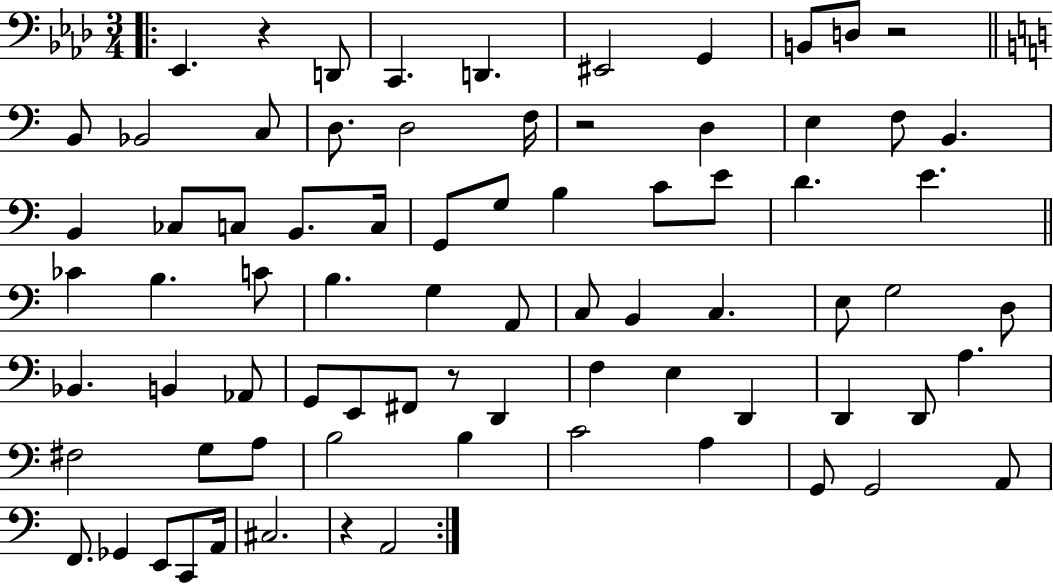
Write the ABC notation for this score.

X:1
T:
M:3/4
L:1/8
K:Ab clef=bass
|: E,,3 z2 =D,, | C,,3 =D,,3 | ^E,,4 G,,2 | =B,, =D, z4 ||
K:C clef=bass
B,, _B,,4 C, | D,3/2 D,4 F,/2 | z4 D,2 | E,2 F, B,,3 |
B,,2 _C, =C, B,,3/2 =C,/2 | G,, G, B,2 C E | D3 E3 ||
K:C clef=bass
_C2 B,3 =C | B,3 G,2 A,, | C, B,,2 C,3 | E, G,4 D, |
_B,,3 =B,,2 _A,, | G,, E,, ^F,, z D,,2 | F,2 E,2 D,,2 | D,,2 D,, A,3 |
^F,4 G, A, | B,4 B,2 | C4 A,2 | G,, G,,4 A,, |
F,,3/2 _G,,2 E,, C,, A,,/2 | ^C,6 | z2 A,,4 :|